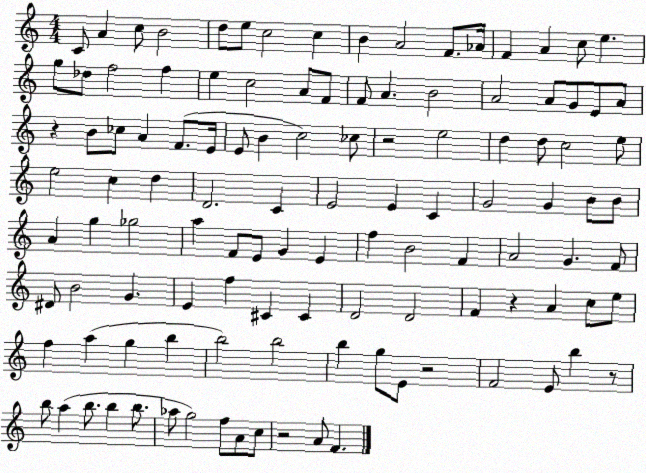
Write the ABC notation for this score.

X:1
T:
M:4/4
L:1/8
K:C
C A2 c B4 | d e c4 c2 | B2 A4 F3/2 _A/2 | F2 A2 c e3 |
g _d f4 f2 | e2 c4 A F | F A3 B4 | A4 A G E A |
z2 B _c A2 (F3/2 E/2 | E B2 c4) _c | z4 e4 | d2 d c4 e |
e4 c2 d2 | D6 C2 | E4 E2 C2 | G4 G2 B B |
A2 g2 _g4 | a2 F E G2 E2 | f2 B4 F2 | A4 G3 F |
^D B4 G3 | E2 f2 ^C2 ^C2 | D4 D4 | F2 z2 A2 c e |
f2 (a2 g2 b2 | b4) b4 | b2 g E z4 | F4 E b2 z |
b (a2 b3/2 b2 b3/2 | _a g4) f =A c | z4 A F3 |]